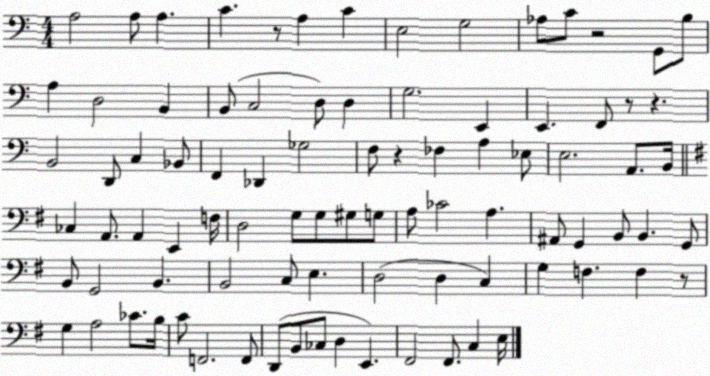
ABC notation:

X:1
T:
M:4/4
L:1/8
K:C clef=bass
A,4 A, A,3 | C3 z A,2 C2 | E,4 G,4 | _A, C z4 G,, B, |
A,2 D,4 B,,2 | (B,, C,4 D,) D,2 | G,6 E,,2 | E,,3 F,, z z3 |
B,,4 D,, C,2 _B,, | F,,2 _D,,2 _G,4 | F, z2 _F,2 A,2 _E, | E,6 A,,3/2 B,,/2 ||
K:G clef=bass
_C,2 A,,3/2 A,,2 E,,2 =F,/2 | D,4 G, G, ^G, =G, | A, _C4 A,3 | ^A,, G,,2 B,, B,,3 G,, |
B,, G,,4 B,,3 | B,,4 C, E,3 | (D,4 D,2 C,2) | G,2 =F,3 =F,2 z |
G,2 A,4 _C3/2 B,/2 | C =F,,6 =F,, | (D,, B,, _C, D,2 E,,3) | F,,4 F,,3/2 C,2 E,/2 |]